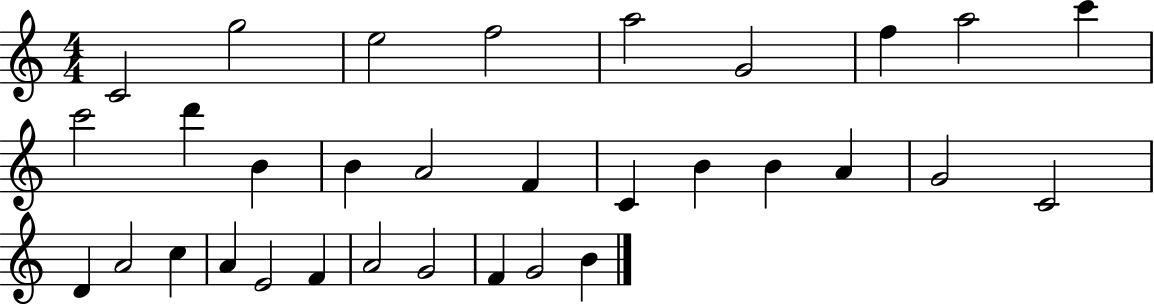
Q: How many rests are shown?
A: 0